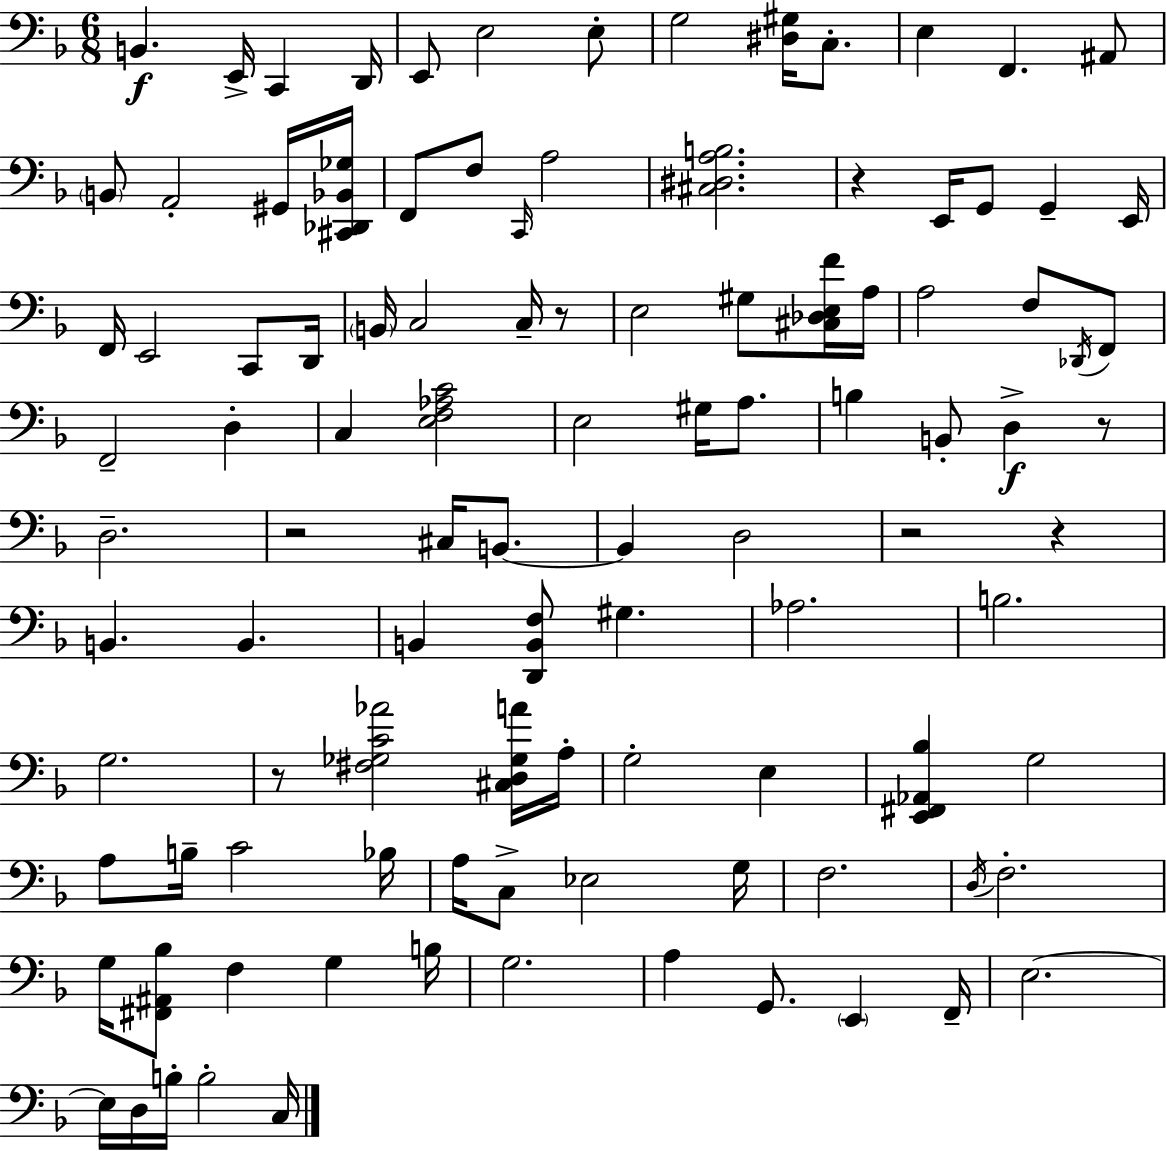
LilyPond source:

{
  \clef bass
  \numericTimeSignature
  \time 6/8
  \key f \major
  b,4.\f e,16-> c,4 d,16 | e,8 e2 e8-. | g2 <dis gis>16 c8.-. | e4 f,4. ais,8 | \break \parenthesize b,8 a,2-. gis,16 <cis, des, bes, ges>16 | f,8 f8 \grace { c,16 } a2 | <cis dis a b>2. | r4 e,16 g,8 g,4-- e,16 | \break f,16 e,2 c,8 d,16 | \parenthesize b,16 c2 c16-- r8 | e2 gis8 <cis des e f'>16 a16 | a2 f8 \acciaccatura { des,16 } f,8 | \break f,2-- d4-. | c4 <e f aes c'>2 | e2 gis16 a8. | b4 b,8-. d4->\f r8 | \break d2.-- | r2 cis16 b,8.~ | b,4 d2 | r2 r4 | \break b,4. b,4. | b,4 <d, b, f>8 gis4. | aes2. | b2. | \break g2. | r8 <fis ges c' aes'>2 <cis d ges a'>16 a16-. | g2-. e4 | <e, fis, aes, bes>4 g2 | \break a8 b16-- c'2 bes16 | a16 c8-> ees2 g16 | f2. | \acciaccatura { d16 } f2.-. | \break g16 <fis, ais, bes>8 f4 g4 b16 | g2. | a4 g,8. \parenthesize e,4 f,16-- | e2.~ | \break e16 d16 b16-. b2-. c16 | \bar "|."
}